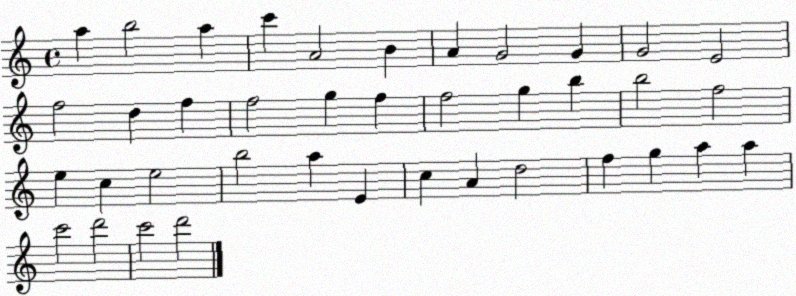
X:1
T:
M:C
L:1/8
K:C
a2 b4 a2 | c'2 A4 B2 | A2 G4 G2 | G4 E4 |
f4 d2 f2 | f4 g2 f2 | f4 g2 b2 | b4 f4 |
e2 c2 e4 | b4 a2 E2 | c2 A2 d4 | f2 g2 a2 a2 |
c'4 d'4 | c'4 d'4 |]